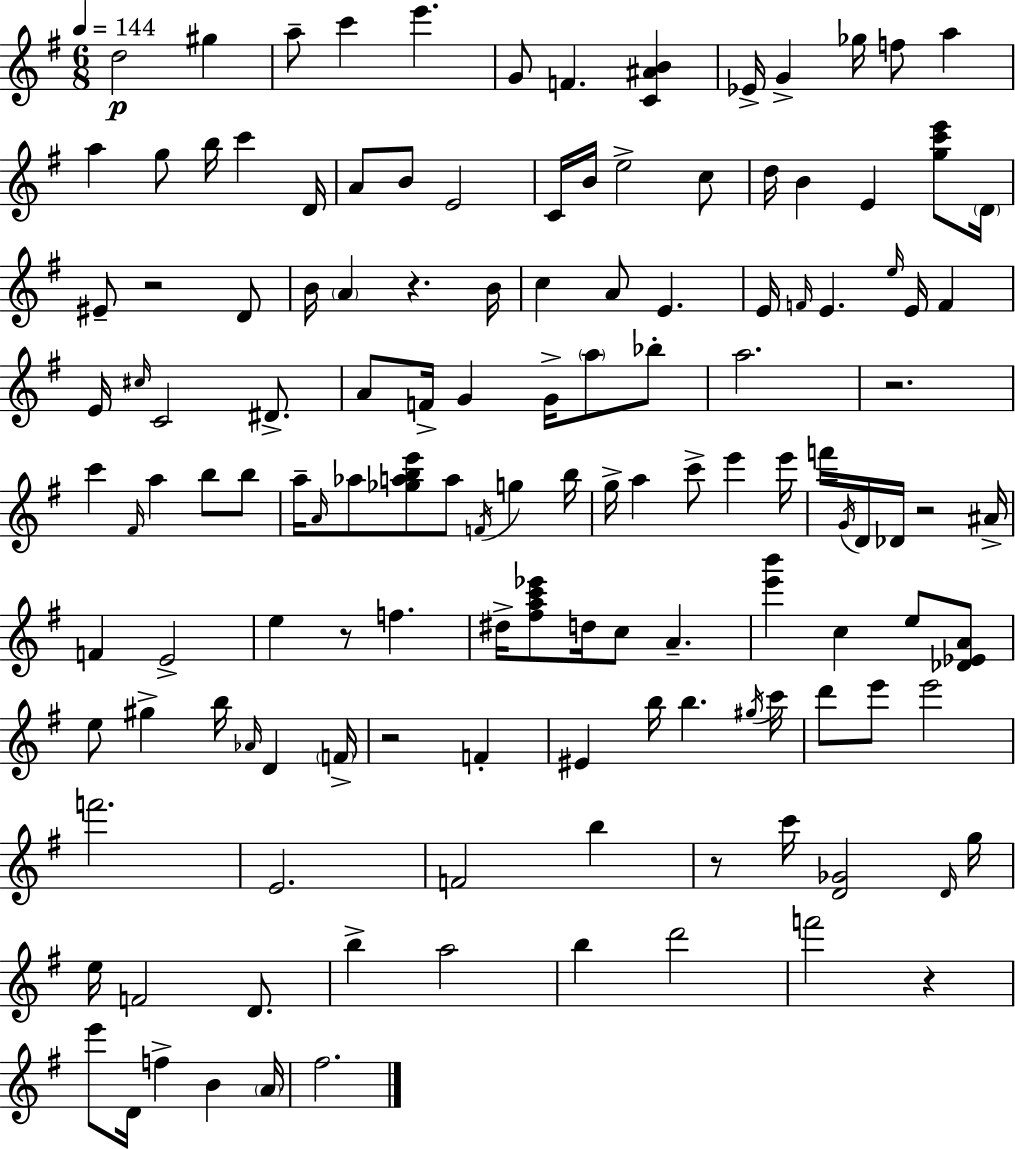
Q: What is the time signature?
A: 6/8